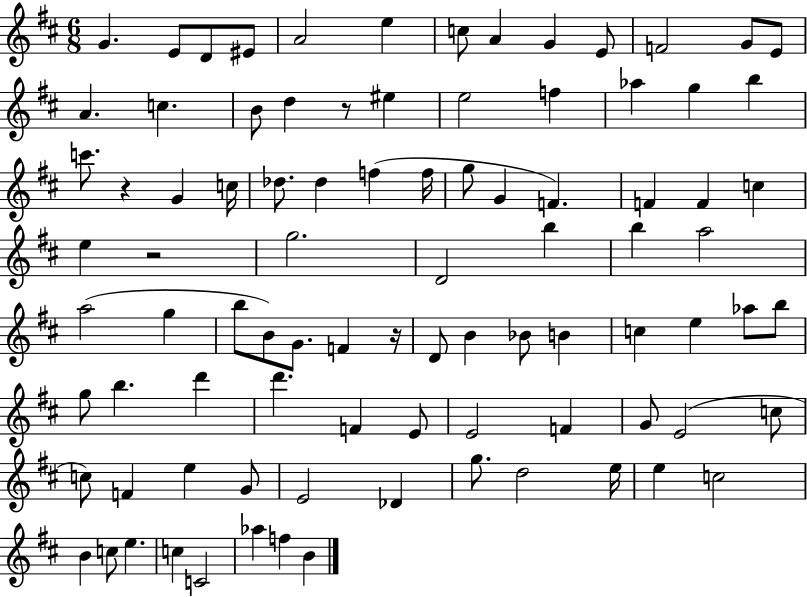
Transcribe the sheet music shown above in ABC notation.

X:1
T:
M:6/8
L:1/8
K:D
G3 E D ^E | A4 e2 | =c A2 G2 E | =F4 G E |
A3 =c3 | B d2 z ^e2 | e4 =f2 | _a2 g2 b2 |
=c'3/2 z2 G2 =c/2 | _d3/2 _d2 (=f2 =f/2 | g G2 =F3) | =F2 =F2 =c2 |
e2 z4 | g6 | D4 b2 | b2 a4 |
(a4 g2 | b B) G3/2 =F2 z/2 | D B2 _B =B2 | =c2 e2 _a b |
g b3 d'2 | d'3 =F2 E | E4 =F2 | G (E4 =c |
=c) =F2 e2 G | E4 _D2 | g3/2 d4 e/2 | e2 =c4 |
B2 =c e3 | =c2 =C4 | _a2 =f2 B2 |]